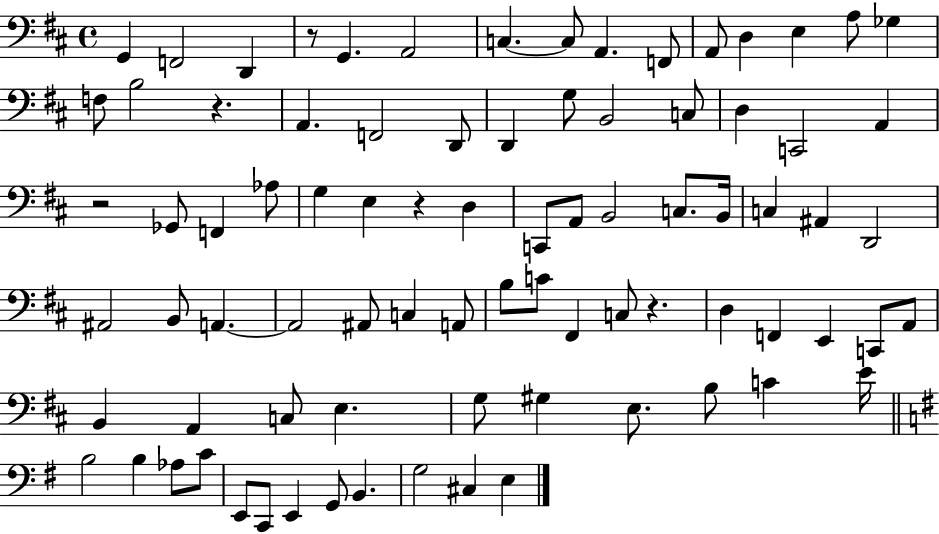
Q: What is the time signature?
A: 4/4